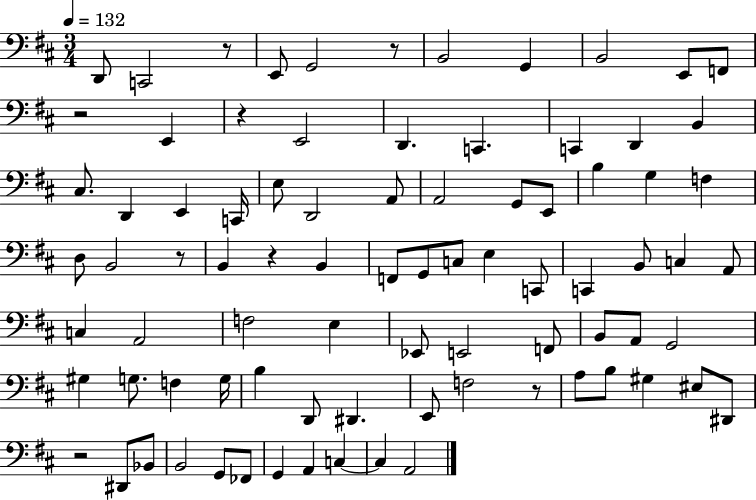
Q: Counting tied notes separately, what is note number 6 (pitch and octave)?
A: G2